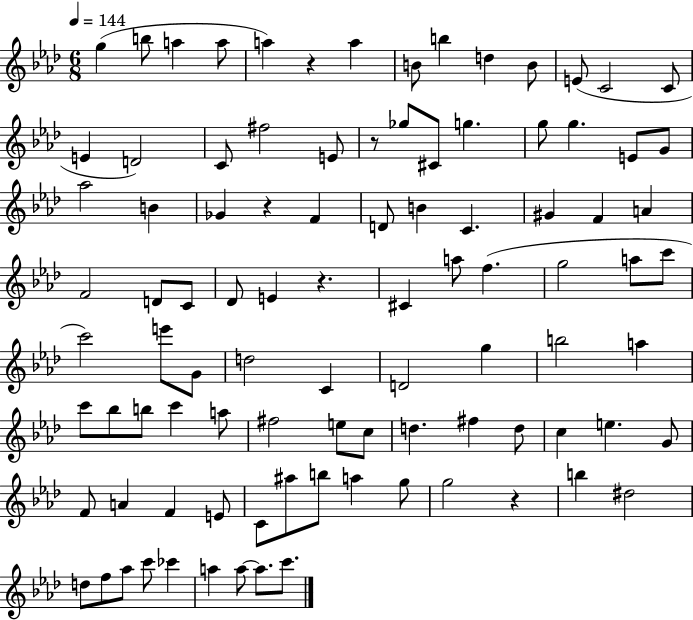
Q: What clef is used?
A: treble